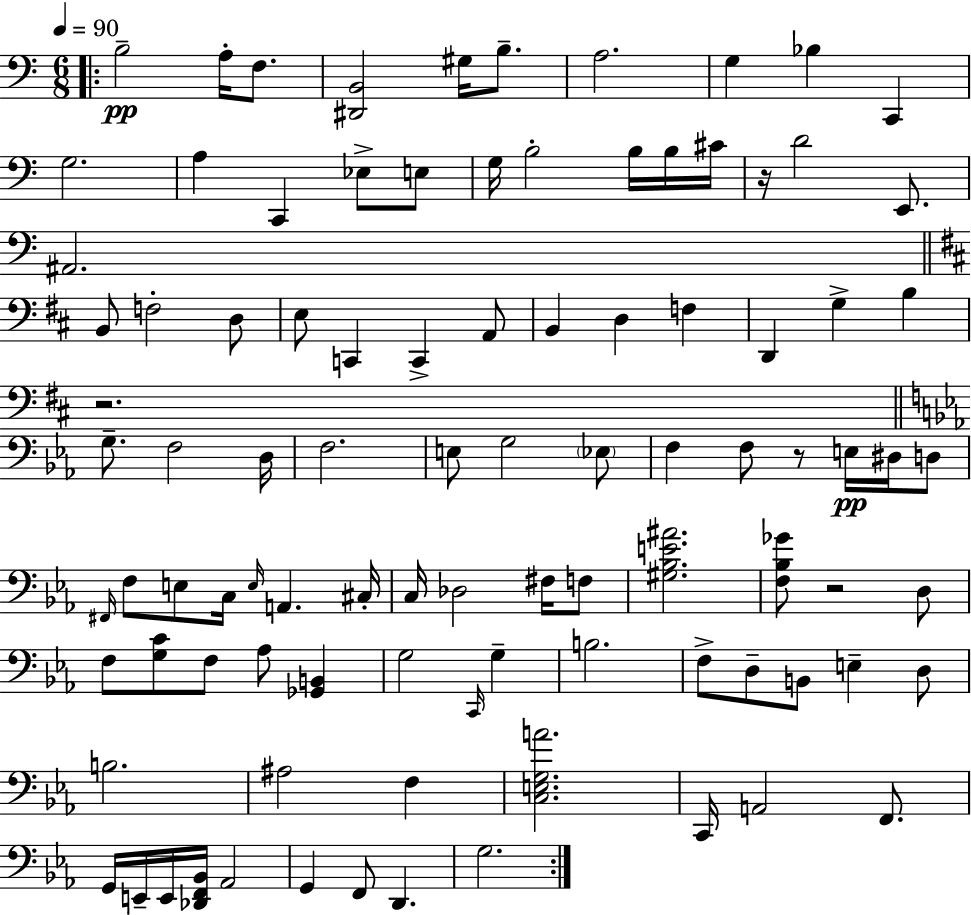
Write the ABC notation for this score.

X:1
T:
M:6/8
L:1/8
Q:1/4=90
K:C clef=bass
|: !pp!!tenuto!B,4 .A,/2 F,3/2 | [^D,,B,,]4 ^G,/2 !tenuto!B,3/2 | A,6 | G,2 _B,2 C,,2 |
G,6 | A,2 C,,2 !accent!_E, =E, | G,/2 .B,4 B,/2 B,/2 ^C/2 | z/2 D4 E,,3/2 |
^A,,6 ||
K:Bm clef=bass
B,, .=F,4 D, | E, =C,,2 !accent!=C,,2 A,, | B,,2 D,2 =F,2 | D,,2 !accent!G,2 B,2 |
z6 ||
K:Eb clef=bass
!tenuto!G,3/2 F,4 D,/2 | F,6 | =E, G,4 _E, | F,2 F, z !pp!=E,/2 ^D,/2 =D, |
{^F,,/2} =F, =E, C,/2 {=E,/2} =A,,3 .^C,/2 | C,/2 _D,4 ^F,/2 =F, | [^G,B,=E^A]6 | [F,B,_G] z4 D, |
F, [G,C] F, A, [_G,,=B,,]2 | G,4 {C,,/2} !tenuto!G,2 | =B,6 | !accent!F, !tenuto!D, =B,, !tenuto!=E,2 D, |
=B,6 | ^A,4 F,2 | [C,=E,G,=A]6 | C,,/2 =A,,4 F,,3/2 |
G,,/2 !tenuto!=E,,/2 =E,,/2 [_D,,F,,B,,]/2 A,,4 | G,,2 F,, D,,3 | G,6 :|